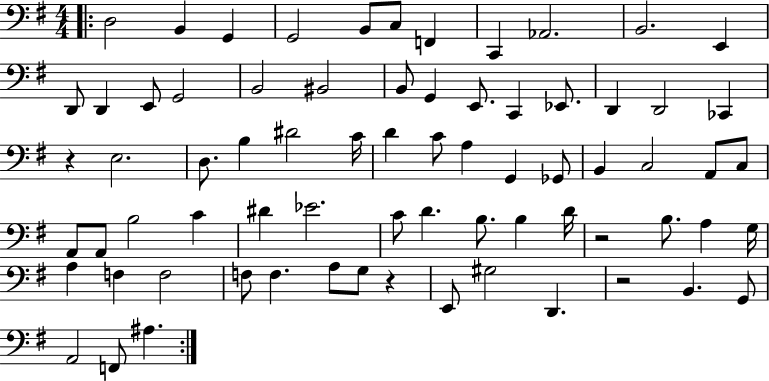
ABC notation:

X:1
T:
M:4/4
L:1/8
K:G clef=bass
|: D,4 B,,2 G,,2 | G,,4 B,, C, =F,,2 | C,,2 _A,,6 | B,,6 E,,2 |
D,, D,,2 E,, G,,4 | B,,4 ^B,,4 | B,, G,,2 E,,3/2 C,,2 _E,,3/2 | D,,2 D,,4 _C,,2 |
z2 E,6 | D,3/2 B,2 ^D4 C/2 | D2 C A,2 G,,2 _G,, | B,,2 C,4 A,, C, |
A,, A,, B,4 C2 | ^D2 _E6 | C D3 B,3/2 B,2 D/2 | z4 B,3/2 A,2 G,/2 |
A,2 =F,2 =F,4 | =F, =F,3 A, G, z2 | E,, ^G,4 D,,3 | z4 B,,3 G,, |
A,,4 =F,, ^A,3 :|